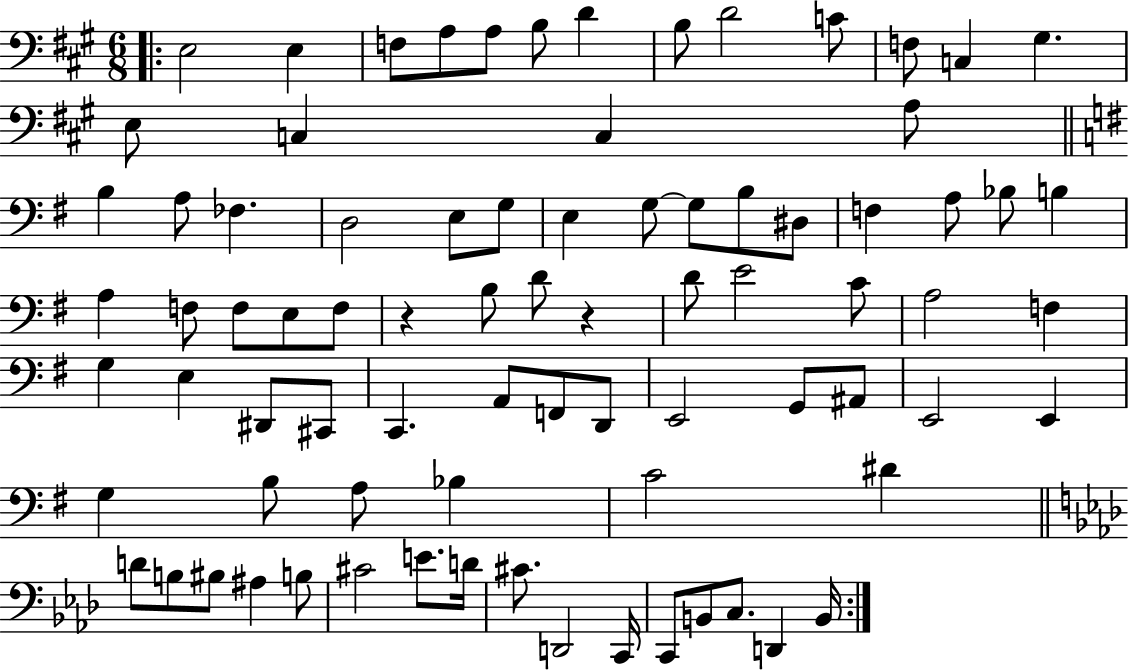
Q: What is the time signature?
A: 6/8